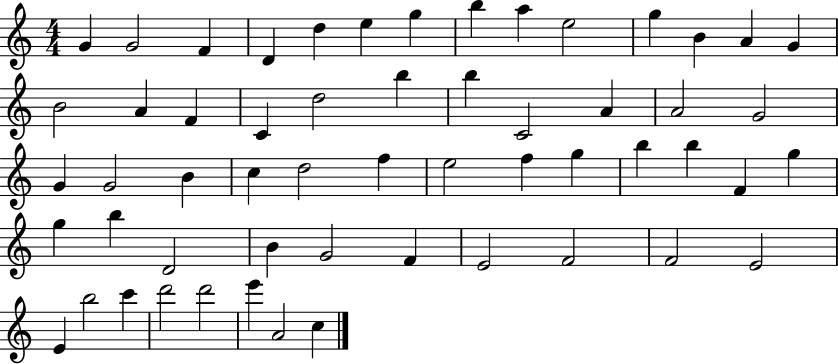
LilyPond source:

{
  \clef treble
  \numericTimeSignature
  \time 4/4
  \key c \major
  g'4 g'2 f'4 | d'4 d''4 e''4 g''4 | b''4 a''4 e''2 | g''4 b'4 a'4 g'4 | \break b'2 a'4 f'4 | c'4 d''2 b''4 | b''4 c'2 a'4 | a'2 g'2 | \break g'4 g'2 b'4 | c''4 d''2 f''4 | e''2 f''4 g''4 | b''4 b''4 f'4 g''4 | \break g''4 b''4 d'2 | b'4 g'2 f'4 | e'2 f'2 | f'2 e'2 | \break e'4 b''2 c'''4 | d'''2 d'''2 | e'''4 a'2 c''4 | \bar "|."
}